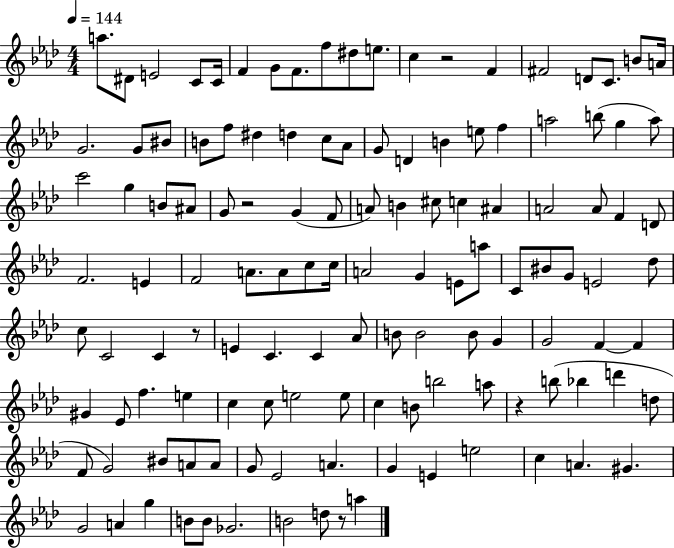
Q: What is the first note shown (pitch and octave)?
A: A5